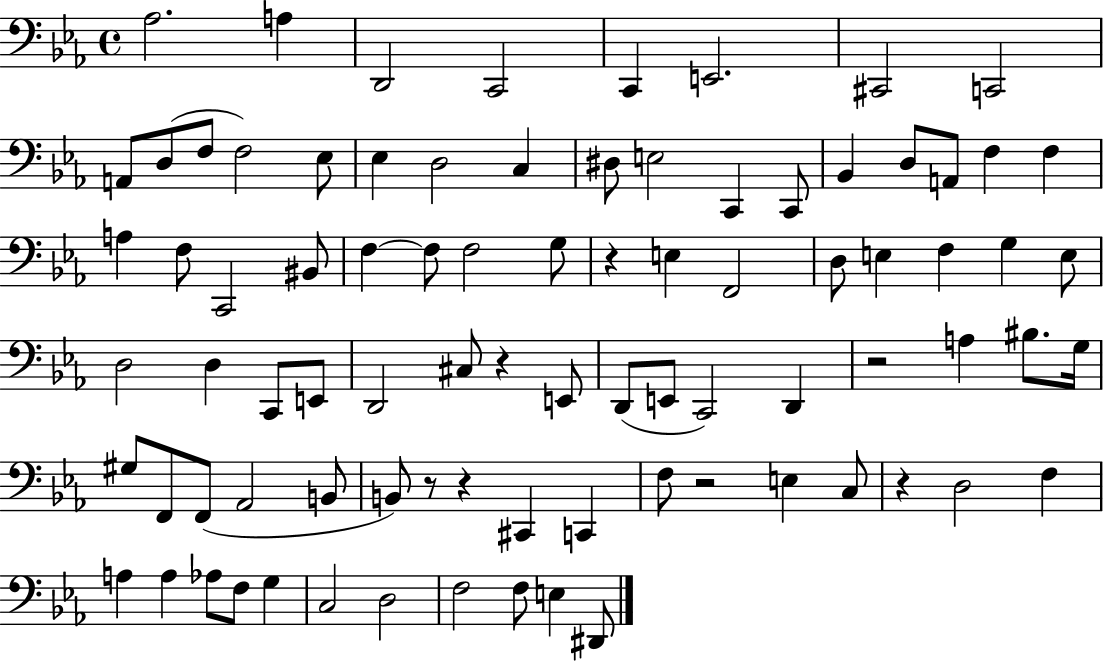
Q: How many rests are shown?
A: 7